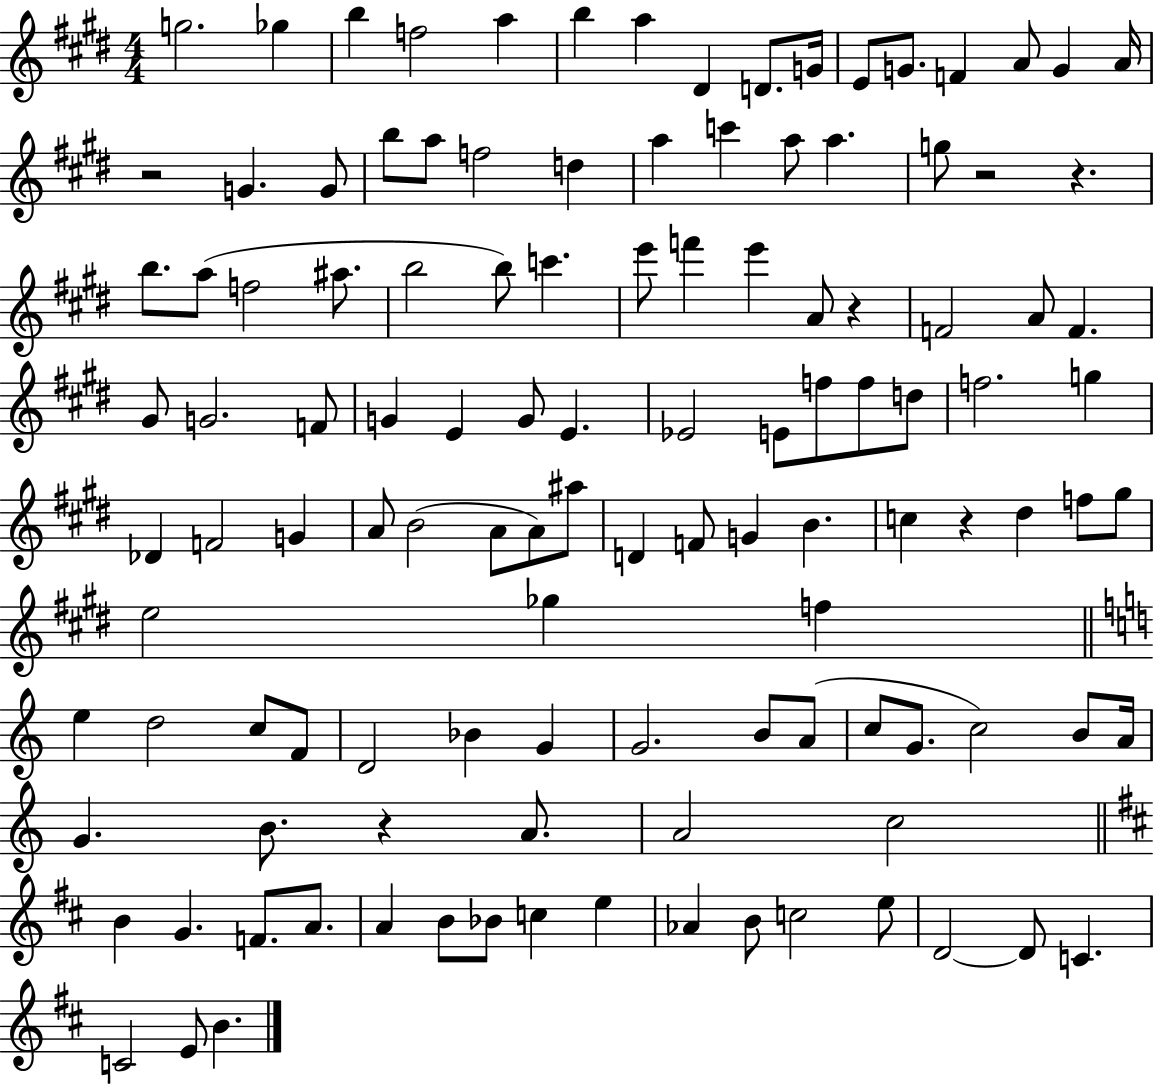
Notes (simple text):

G5/h. Gb5/q B5/q F5/h A5/q B5/q A5/q D#4/q D4/e. G4/s E4/e G4/e. F4/q A4/e G4/q A4/s R/h G4/q. G4/e B5/e A5/e F5/h D5/q A5/q C6/q A5/e A5/q. G5/e R/h R/q. B5/e. A5/e F5/h A#5/e. B5/h B5/e C6/q. E6/e F6/q E6/q A4/e R/q F4/h A4/e F4/q. G#4/e G4/h. F4/e G4/q E4/q G4/e E4/q. Eb4/h E4/e F5/e F5/e D5/e F5/h. G5/q Db4/q F4/h G4/q A4/e B4/h A4/e A4/e A#5/e D4/q F4/e G4/q B4/q. C5/q R/q D#5/q F5/e G#5/e E5/h Gb5/q F5/q E5/q D5/h C5/e F4/e D4/h Bb4/q G4/q G4/h. B4/e A4/e C5/e G4/e. C5/h B4/e A4/s G4/q. B4/e. R/q A4/e. A4/h C5/h B4/q G4/q. F4/e. A4/e. A4/q B4/e Bb4/e C5/q E5/q Ab4/q B4/e C5/h E5/e D4/h D4/e C4/q. C4/h E4/e B4/q.